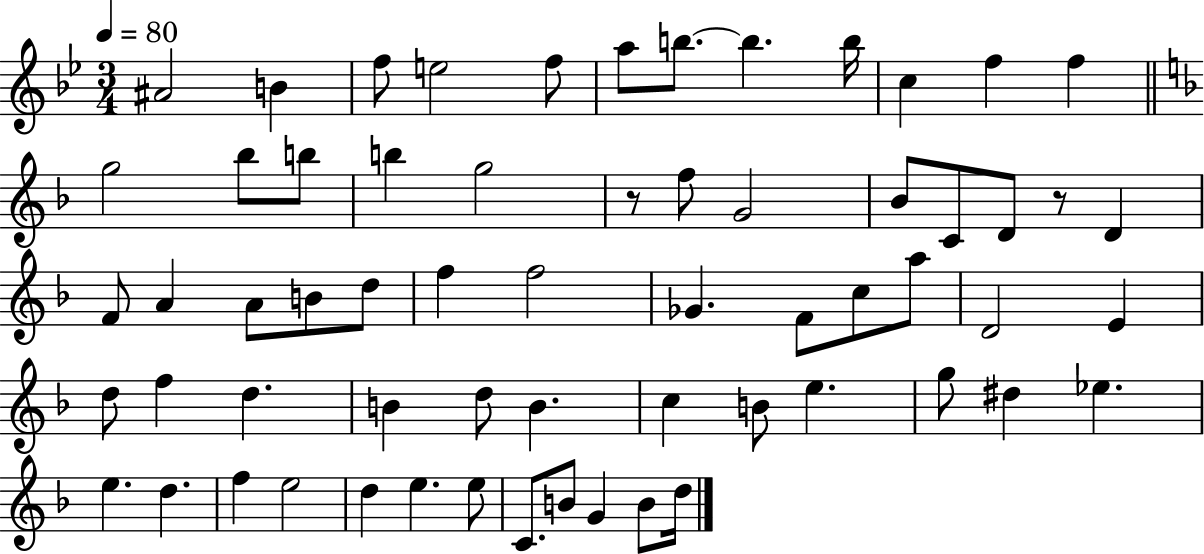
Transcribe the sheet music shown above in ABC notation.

X:1
T:
M:3/4
L:1/8
Q:1/4=80
K:Bb
^A4 =B2 | f =e4 f | a =b3/2- =b3 =b/2 | c2 f2 f2 ||
K:F
g4 b =b | =b2 g4 | z f G4 | B C D z D2 |
F A2 A =B d | f2 f4 | _G3 F c a | D4 E2 |
d f2 d3 | =B2 d =B3 | c2 =B e3 | g ^d2 _e3 |
e3 d3 | f2 e4 | d2 e3 e | C3/2 =B G2 =B d/2 |]